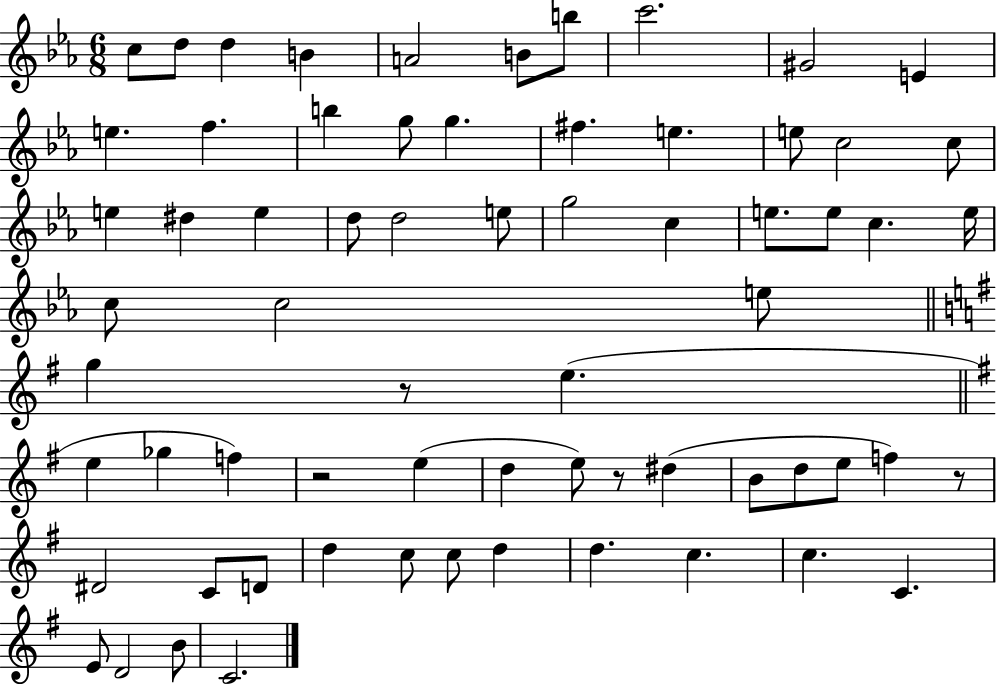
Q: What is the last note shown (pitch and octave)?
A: C4